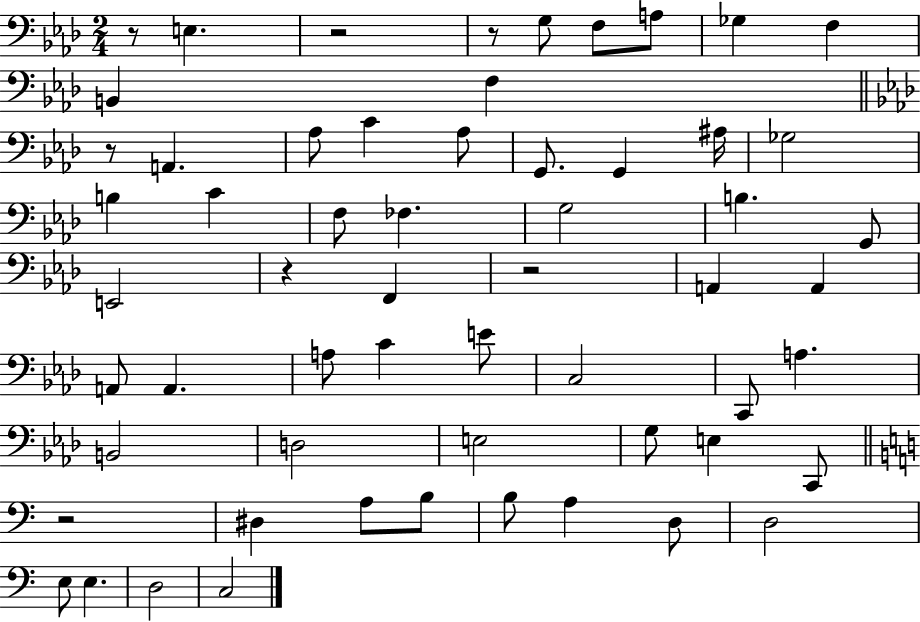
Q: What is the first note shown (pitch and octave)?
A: E3